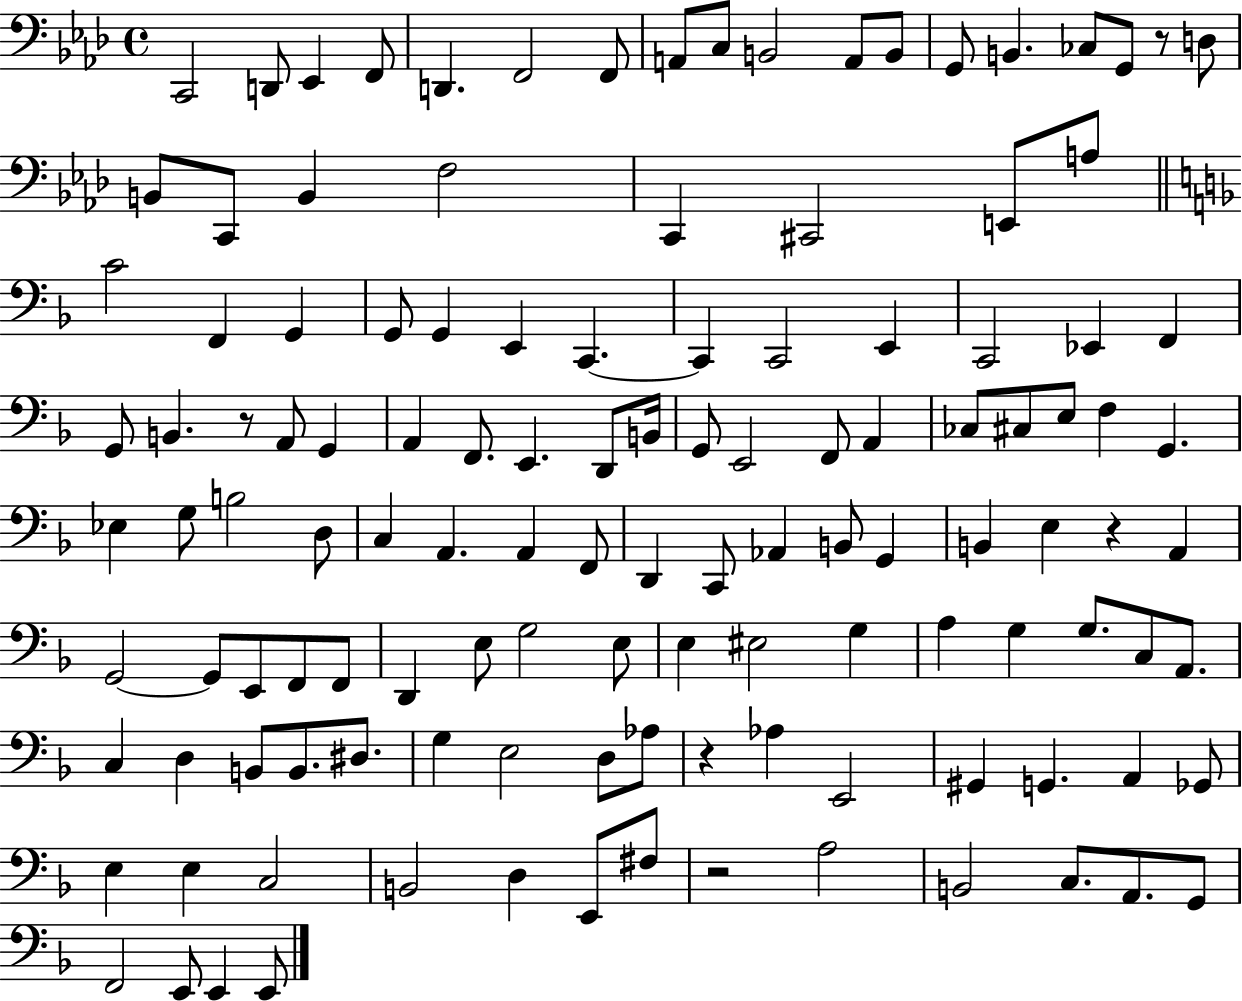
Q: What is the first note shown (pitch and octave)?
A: C2